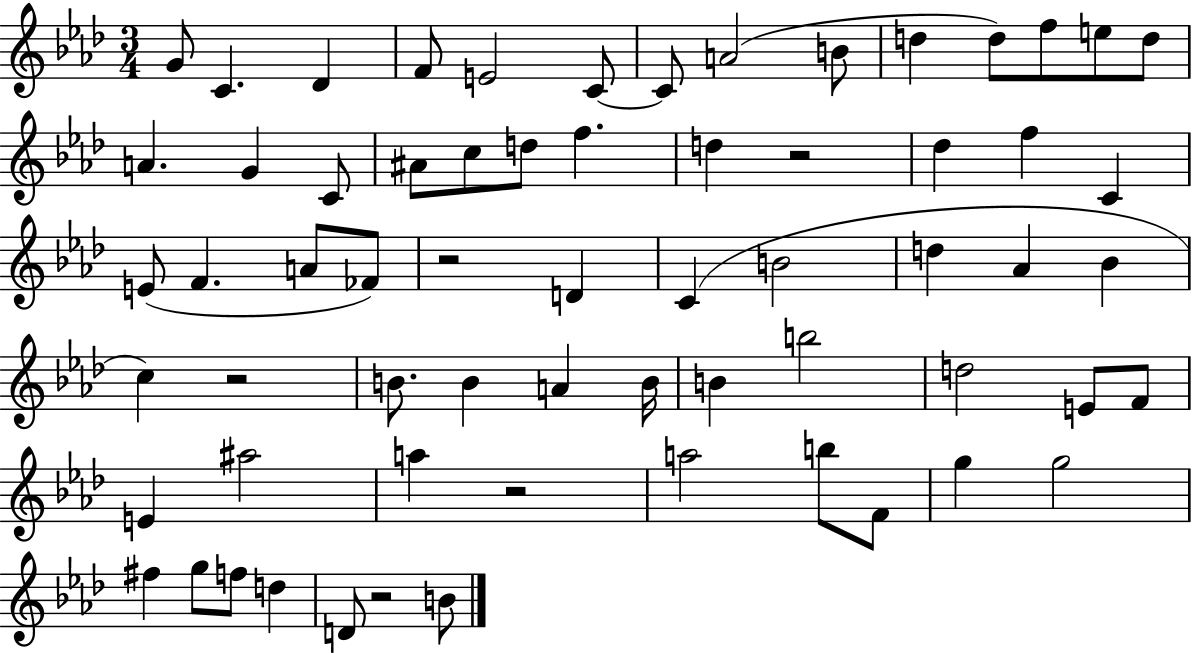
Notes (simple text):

G4/e C4/q. Db4/q F4/e E4/h C4/e C4/e A4/h B4/e D5/q D5/e F5/e E5/e D5/e A4/q. G4/q C4/e A#4/e C5/e D5/e F5/q. D5/q R/h Db5/q F5/q C4/q E4/e F4/q. A4/e Fb4/e R/h D4/q C4/q B4/h D5/q Ab4/q Bb4/q C5/q R/h B4/e. B4/q A4/q B4/s B4/q B5/h D5/h E4/e F4/e E4/q A#5/h A5/q R/h A5/h B5/e F4/e G5/q G5/h F#5/q G5/e F5/e D5/q D4/e R/h B4/e